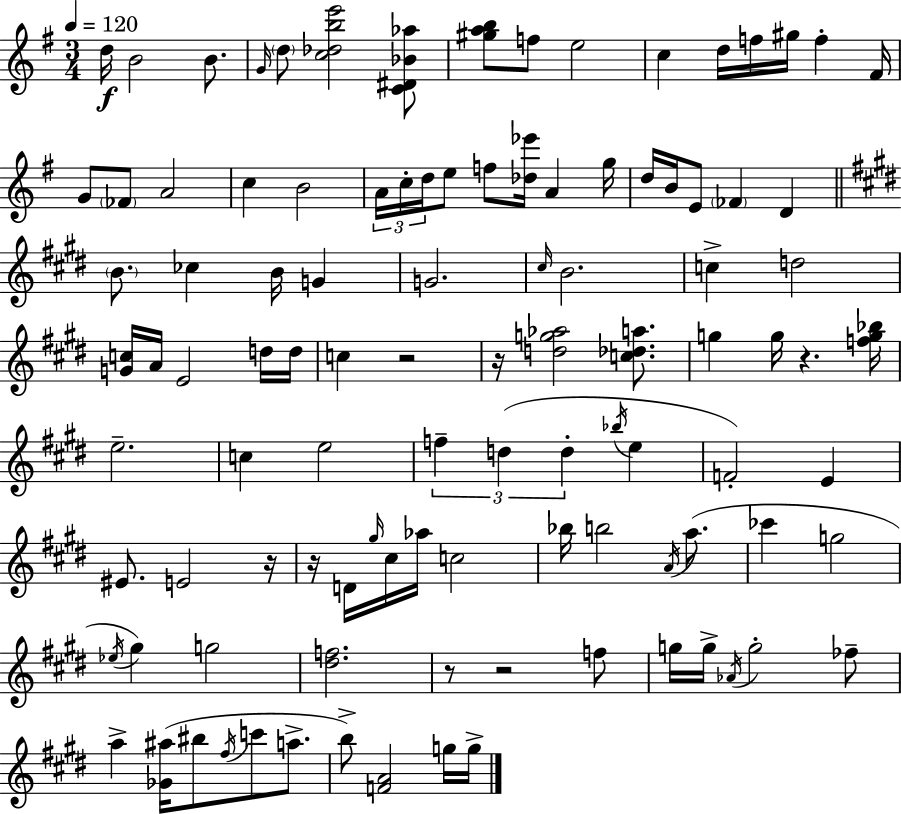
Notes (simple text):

D5/s B4/h B4/e. {G4/s} D5/e [C5,Db5,B5,E6]/h [C4,D#4,Bb4,Ab5]/e [G#5,A5,B5]/e F5/e E5/h C5/q D5/s F5/s G#5/s F5/q F#4/s G4/e Fb4/e A4/h C5/q B4/h 3(A4/s C5/s D5/s) E5/e F5/e [Db5,Eb6]/s A4/q G5/s D5/s B4/s E4/e Fb4/q D4/q B4/e. Cb5/q B4/s G4/q G4/h. {C#5/s} B4/h. C5/q D5/h [G4,C5]/s A4/s E4/h D5/s D5/s C5/q R/h R/s [D5,G5,Ab5]/h [C5,Db5,A5]/e. G5/q G5/s R/q. [F5,G5,Bb5]/s E5/h. C5/q E5/h 3(F5/q D5/q D5/q) {Bb5/s} E5/q F4/h E4/q E#4/e. E4/h R/s R/s D4/s {G#5/s} C#5/s Ab5/s C5/h Bb5/s B5/h {A4/s} A5/e. Cb6/q G5/h {Eb5/s} G#5/q G5/h [D#5,F5]/h. R/e R/h F5/e G5/s G5/s {Ab4/s} G5/h Fb5/e A5/q [Gb4,A#5]/s B#5/e {F#5/s} C6/e A5/e. B5/e [F4,A4]/h G5/s G5/s